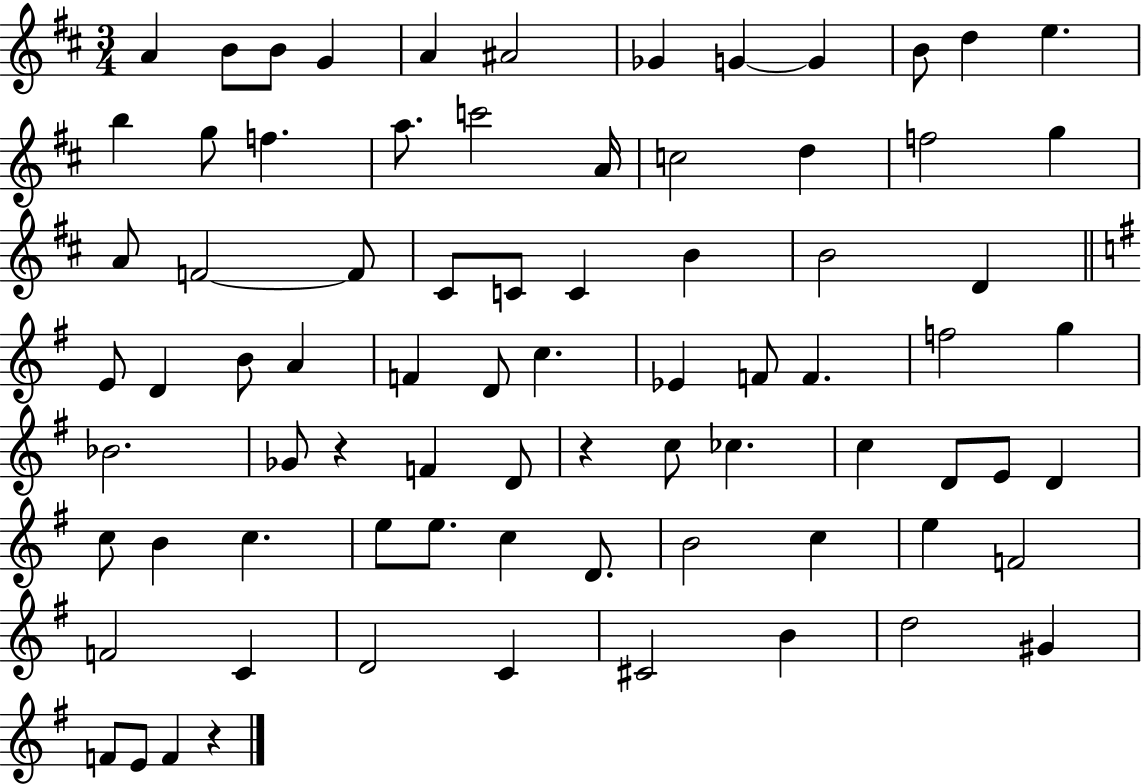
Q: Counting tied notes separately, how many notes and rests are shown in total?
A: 78